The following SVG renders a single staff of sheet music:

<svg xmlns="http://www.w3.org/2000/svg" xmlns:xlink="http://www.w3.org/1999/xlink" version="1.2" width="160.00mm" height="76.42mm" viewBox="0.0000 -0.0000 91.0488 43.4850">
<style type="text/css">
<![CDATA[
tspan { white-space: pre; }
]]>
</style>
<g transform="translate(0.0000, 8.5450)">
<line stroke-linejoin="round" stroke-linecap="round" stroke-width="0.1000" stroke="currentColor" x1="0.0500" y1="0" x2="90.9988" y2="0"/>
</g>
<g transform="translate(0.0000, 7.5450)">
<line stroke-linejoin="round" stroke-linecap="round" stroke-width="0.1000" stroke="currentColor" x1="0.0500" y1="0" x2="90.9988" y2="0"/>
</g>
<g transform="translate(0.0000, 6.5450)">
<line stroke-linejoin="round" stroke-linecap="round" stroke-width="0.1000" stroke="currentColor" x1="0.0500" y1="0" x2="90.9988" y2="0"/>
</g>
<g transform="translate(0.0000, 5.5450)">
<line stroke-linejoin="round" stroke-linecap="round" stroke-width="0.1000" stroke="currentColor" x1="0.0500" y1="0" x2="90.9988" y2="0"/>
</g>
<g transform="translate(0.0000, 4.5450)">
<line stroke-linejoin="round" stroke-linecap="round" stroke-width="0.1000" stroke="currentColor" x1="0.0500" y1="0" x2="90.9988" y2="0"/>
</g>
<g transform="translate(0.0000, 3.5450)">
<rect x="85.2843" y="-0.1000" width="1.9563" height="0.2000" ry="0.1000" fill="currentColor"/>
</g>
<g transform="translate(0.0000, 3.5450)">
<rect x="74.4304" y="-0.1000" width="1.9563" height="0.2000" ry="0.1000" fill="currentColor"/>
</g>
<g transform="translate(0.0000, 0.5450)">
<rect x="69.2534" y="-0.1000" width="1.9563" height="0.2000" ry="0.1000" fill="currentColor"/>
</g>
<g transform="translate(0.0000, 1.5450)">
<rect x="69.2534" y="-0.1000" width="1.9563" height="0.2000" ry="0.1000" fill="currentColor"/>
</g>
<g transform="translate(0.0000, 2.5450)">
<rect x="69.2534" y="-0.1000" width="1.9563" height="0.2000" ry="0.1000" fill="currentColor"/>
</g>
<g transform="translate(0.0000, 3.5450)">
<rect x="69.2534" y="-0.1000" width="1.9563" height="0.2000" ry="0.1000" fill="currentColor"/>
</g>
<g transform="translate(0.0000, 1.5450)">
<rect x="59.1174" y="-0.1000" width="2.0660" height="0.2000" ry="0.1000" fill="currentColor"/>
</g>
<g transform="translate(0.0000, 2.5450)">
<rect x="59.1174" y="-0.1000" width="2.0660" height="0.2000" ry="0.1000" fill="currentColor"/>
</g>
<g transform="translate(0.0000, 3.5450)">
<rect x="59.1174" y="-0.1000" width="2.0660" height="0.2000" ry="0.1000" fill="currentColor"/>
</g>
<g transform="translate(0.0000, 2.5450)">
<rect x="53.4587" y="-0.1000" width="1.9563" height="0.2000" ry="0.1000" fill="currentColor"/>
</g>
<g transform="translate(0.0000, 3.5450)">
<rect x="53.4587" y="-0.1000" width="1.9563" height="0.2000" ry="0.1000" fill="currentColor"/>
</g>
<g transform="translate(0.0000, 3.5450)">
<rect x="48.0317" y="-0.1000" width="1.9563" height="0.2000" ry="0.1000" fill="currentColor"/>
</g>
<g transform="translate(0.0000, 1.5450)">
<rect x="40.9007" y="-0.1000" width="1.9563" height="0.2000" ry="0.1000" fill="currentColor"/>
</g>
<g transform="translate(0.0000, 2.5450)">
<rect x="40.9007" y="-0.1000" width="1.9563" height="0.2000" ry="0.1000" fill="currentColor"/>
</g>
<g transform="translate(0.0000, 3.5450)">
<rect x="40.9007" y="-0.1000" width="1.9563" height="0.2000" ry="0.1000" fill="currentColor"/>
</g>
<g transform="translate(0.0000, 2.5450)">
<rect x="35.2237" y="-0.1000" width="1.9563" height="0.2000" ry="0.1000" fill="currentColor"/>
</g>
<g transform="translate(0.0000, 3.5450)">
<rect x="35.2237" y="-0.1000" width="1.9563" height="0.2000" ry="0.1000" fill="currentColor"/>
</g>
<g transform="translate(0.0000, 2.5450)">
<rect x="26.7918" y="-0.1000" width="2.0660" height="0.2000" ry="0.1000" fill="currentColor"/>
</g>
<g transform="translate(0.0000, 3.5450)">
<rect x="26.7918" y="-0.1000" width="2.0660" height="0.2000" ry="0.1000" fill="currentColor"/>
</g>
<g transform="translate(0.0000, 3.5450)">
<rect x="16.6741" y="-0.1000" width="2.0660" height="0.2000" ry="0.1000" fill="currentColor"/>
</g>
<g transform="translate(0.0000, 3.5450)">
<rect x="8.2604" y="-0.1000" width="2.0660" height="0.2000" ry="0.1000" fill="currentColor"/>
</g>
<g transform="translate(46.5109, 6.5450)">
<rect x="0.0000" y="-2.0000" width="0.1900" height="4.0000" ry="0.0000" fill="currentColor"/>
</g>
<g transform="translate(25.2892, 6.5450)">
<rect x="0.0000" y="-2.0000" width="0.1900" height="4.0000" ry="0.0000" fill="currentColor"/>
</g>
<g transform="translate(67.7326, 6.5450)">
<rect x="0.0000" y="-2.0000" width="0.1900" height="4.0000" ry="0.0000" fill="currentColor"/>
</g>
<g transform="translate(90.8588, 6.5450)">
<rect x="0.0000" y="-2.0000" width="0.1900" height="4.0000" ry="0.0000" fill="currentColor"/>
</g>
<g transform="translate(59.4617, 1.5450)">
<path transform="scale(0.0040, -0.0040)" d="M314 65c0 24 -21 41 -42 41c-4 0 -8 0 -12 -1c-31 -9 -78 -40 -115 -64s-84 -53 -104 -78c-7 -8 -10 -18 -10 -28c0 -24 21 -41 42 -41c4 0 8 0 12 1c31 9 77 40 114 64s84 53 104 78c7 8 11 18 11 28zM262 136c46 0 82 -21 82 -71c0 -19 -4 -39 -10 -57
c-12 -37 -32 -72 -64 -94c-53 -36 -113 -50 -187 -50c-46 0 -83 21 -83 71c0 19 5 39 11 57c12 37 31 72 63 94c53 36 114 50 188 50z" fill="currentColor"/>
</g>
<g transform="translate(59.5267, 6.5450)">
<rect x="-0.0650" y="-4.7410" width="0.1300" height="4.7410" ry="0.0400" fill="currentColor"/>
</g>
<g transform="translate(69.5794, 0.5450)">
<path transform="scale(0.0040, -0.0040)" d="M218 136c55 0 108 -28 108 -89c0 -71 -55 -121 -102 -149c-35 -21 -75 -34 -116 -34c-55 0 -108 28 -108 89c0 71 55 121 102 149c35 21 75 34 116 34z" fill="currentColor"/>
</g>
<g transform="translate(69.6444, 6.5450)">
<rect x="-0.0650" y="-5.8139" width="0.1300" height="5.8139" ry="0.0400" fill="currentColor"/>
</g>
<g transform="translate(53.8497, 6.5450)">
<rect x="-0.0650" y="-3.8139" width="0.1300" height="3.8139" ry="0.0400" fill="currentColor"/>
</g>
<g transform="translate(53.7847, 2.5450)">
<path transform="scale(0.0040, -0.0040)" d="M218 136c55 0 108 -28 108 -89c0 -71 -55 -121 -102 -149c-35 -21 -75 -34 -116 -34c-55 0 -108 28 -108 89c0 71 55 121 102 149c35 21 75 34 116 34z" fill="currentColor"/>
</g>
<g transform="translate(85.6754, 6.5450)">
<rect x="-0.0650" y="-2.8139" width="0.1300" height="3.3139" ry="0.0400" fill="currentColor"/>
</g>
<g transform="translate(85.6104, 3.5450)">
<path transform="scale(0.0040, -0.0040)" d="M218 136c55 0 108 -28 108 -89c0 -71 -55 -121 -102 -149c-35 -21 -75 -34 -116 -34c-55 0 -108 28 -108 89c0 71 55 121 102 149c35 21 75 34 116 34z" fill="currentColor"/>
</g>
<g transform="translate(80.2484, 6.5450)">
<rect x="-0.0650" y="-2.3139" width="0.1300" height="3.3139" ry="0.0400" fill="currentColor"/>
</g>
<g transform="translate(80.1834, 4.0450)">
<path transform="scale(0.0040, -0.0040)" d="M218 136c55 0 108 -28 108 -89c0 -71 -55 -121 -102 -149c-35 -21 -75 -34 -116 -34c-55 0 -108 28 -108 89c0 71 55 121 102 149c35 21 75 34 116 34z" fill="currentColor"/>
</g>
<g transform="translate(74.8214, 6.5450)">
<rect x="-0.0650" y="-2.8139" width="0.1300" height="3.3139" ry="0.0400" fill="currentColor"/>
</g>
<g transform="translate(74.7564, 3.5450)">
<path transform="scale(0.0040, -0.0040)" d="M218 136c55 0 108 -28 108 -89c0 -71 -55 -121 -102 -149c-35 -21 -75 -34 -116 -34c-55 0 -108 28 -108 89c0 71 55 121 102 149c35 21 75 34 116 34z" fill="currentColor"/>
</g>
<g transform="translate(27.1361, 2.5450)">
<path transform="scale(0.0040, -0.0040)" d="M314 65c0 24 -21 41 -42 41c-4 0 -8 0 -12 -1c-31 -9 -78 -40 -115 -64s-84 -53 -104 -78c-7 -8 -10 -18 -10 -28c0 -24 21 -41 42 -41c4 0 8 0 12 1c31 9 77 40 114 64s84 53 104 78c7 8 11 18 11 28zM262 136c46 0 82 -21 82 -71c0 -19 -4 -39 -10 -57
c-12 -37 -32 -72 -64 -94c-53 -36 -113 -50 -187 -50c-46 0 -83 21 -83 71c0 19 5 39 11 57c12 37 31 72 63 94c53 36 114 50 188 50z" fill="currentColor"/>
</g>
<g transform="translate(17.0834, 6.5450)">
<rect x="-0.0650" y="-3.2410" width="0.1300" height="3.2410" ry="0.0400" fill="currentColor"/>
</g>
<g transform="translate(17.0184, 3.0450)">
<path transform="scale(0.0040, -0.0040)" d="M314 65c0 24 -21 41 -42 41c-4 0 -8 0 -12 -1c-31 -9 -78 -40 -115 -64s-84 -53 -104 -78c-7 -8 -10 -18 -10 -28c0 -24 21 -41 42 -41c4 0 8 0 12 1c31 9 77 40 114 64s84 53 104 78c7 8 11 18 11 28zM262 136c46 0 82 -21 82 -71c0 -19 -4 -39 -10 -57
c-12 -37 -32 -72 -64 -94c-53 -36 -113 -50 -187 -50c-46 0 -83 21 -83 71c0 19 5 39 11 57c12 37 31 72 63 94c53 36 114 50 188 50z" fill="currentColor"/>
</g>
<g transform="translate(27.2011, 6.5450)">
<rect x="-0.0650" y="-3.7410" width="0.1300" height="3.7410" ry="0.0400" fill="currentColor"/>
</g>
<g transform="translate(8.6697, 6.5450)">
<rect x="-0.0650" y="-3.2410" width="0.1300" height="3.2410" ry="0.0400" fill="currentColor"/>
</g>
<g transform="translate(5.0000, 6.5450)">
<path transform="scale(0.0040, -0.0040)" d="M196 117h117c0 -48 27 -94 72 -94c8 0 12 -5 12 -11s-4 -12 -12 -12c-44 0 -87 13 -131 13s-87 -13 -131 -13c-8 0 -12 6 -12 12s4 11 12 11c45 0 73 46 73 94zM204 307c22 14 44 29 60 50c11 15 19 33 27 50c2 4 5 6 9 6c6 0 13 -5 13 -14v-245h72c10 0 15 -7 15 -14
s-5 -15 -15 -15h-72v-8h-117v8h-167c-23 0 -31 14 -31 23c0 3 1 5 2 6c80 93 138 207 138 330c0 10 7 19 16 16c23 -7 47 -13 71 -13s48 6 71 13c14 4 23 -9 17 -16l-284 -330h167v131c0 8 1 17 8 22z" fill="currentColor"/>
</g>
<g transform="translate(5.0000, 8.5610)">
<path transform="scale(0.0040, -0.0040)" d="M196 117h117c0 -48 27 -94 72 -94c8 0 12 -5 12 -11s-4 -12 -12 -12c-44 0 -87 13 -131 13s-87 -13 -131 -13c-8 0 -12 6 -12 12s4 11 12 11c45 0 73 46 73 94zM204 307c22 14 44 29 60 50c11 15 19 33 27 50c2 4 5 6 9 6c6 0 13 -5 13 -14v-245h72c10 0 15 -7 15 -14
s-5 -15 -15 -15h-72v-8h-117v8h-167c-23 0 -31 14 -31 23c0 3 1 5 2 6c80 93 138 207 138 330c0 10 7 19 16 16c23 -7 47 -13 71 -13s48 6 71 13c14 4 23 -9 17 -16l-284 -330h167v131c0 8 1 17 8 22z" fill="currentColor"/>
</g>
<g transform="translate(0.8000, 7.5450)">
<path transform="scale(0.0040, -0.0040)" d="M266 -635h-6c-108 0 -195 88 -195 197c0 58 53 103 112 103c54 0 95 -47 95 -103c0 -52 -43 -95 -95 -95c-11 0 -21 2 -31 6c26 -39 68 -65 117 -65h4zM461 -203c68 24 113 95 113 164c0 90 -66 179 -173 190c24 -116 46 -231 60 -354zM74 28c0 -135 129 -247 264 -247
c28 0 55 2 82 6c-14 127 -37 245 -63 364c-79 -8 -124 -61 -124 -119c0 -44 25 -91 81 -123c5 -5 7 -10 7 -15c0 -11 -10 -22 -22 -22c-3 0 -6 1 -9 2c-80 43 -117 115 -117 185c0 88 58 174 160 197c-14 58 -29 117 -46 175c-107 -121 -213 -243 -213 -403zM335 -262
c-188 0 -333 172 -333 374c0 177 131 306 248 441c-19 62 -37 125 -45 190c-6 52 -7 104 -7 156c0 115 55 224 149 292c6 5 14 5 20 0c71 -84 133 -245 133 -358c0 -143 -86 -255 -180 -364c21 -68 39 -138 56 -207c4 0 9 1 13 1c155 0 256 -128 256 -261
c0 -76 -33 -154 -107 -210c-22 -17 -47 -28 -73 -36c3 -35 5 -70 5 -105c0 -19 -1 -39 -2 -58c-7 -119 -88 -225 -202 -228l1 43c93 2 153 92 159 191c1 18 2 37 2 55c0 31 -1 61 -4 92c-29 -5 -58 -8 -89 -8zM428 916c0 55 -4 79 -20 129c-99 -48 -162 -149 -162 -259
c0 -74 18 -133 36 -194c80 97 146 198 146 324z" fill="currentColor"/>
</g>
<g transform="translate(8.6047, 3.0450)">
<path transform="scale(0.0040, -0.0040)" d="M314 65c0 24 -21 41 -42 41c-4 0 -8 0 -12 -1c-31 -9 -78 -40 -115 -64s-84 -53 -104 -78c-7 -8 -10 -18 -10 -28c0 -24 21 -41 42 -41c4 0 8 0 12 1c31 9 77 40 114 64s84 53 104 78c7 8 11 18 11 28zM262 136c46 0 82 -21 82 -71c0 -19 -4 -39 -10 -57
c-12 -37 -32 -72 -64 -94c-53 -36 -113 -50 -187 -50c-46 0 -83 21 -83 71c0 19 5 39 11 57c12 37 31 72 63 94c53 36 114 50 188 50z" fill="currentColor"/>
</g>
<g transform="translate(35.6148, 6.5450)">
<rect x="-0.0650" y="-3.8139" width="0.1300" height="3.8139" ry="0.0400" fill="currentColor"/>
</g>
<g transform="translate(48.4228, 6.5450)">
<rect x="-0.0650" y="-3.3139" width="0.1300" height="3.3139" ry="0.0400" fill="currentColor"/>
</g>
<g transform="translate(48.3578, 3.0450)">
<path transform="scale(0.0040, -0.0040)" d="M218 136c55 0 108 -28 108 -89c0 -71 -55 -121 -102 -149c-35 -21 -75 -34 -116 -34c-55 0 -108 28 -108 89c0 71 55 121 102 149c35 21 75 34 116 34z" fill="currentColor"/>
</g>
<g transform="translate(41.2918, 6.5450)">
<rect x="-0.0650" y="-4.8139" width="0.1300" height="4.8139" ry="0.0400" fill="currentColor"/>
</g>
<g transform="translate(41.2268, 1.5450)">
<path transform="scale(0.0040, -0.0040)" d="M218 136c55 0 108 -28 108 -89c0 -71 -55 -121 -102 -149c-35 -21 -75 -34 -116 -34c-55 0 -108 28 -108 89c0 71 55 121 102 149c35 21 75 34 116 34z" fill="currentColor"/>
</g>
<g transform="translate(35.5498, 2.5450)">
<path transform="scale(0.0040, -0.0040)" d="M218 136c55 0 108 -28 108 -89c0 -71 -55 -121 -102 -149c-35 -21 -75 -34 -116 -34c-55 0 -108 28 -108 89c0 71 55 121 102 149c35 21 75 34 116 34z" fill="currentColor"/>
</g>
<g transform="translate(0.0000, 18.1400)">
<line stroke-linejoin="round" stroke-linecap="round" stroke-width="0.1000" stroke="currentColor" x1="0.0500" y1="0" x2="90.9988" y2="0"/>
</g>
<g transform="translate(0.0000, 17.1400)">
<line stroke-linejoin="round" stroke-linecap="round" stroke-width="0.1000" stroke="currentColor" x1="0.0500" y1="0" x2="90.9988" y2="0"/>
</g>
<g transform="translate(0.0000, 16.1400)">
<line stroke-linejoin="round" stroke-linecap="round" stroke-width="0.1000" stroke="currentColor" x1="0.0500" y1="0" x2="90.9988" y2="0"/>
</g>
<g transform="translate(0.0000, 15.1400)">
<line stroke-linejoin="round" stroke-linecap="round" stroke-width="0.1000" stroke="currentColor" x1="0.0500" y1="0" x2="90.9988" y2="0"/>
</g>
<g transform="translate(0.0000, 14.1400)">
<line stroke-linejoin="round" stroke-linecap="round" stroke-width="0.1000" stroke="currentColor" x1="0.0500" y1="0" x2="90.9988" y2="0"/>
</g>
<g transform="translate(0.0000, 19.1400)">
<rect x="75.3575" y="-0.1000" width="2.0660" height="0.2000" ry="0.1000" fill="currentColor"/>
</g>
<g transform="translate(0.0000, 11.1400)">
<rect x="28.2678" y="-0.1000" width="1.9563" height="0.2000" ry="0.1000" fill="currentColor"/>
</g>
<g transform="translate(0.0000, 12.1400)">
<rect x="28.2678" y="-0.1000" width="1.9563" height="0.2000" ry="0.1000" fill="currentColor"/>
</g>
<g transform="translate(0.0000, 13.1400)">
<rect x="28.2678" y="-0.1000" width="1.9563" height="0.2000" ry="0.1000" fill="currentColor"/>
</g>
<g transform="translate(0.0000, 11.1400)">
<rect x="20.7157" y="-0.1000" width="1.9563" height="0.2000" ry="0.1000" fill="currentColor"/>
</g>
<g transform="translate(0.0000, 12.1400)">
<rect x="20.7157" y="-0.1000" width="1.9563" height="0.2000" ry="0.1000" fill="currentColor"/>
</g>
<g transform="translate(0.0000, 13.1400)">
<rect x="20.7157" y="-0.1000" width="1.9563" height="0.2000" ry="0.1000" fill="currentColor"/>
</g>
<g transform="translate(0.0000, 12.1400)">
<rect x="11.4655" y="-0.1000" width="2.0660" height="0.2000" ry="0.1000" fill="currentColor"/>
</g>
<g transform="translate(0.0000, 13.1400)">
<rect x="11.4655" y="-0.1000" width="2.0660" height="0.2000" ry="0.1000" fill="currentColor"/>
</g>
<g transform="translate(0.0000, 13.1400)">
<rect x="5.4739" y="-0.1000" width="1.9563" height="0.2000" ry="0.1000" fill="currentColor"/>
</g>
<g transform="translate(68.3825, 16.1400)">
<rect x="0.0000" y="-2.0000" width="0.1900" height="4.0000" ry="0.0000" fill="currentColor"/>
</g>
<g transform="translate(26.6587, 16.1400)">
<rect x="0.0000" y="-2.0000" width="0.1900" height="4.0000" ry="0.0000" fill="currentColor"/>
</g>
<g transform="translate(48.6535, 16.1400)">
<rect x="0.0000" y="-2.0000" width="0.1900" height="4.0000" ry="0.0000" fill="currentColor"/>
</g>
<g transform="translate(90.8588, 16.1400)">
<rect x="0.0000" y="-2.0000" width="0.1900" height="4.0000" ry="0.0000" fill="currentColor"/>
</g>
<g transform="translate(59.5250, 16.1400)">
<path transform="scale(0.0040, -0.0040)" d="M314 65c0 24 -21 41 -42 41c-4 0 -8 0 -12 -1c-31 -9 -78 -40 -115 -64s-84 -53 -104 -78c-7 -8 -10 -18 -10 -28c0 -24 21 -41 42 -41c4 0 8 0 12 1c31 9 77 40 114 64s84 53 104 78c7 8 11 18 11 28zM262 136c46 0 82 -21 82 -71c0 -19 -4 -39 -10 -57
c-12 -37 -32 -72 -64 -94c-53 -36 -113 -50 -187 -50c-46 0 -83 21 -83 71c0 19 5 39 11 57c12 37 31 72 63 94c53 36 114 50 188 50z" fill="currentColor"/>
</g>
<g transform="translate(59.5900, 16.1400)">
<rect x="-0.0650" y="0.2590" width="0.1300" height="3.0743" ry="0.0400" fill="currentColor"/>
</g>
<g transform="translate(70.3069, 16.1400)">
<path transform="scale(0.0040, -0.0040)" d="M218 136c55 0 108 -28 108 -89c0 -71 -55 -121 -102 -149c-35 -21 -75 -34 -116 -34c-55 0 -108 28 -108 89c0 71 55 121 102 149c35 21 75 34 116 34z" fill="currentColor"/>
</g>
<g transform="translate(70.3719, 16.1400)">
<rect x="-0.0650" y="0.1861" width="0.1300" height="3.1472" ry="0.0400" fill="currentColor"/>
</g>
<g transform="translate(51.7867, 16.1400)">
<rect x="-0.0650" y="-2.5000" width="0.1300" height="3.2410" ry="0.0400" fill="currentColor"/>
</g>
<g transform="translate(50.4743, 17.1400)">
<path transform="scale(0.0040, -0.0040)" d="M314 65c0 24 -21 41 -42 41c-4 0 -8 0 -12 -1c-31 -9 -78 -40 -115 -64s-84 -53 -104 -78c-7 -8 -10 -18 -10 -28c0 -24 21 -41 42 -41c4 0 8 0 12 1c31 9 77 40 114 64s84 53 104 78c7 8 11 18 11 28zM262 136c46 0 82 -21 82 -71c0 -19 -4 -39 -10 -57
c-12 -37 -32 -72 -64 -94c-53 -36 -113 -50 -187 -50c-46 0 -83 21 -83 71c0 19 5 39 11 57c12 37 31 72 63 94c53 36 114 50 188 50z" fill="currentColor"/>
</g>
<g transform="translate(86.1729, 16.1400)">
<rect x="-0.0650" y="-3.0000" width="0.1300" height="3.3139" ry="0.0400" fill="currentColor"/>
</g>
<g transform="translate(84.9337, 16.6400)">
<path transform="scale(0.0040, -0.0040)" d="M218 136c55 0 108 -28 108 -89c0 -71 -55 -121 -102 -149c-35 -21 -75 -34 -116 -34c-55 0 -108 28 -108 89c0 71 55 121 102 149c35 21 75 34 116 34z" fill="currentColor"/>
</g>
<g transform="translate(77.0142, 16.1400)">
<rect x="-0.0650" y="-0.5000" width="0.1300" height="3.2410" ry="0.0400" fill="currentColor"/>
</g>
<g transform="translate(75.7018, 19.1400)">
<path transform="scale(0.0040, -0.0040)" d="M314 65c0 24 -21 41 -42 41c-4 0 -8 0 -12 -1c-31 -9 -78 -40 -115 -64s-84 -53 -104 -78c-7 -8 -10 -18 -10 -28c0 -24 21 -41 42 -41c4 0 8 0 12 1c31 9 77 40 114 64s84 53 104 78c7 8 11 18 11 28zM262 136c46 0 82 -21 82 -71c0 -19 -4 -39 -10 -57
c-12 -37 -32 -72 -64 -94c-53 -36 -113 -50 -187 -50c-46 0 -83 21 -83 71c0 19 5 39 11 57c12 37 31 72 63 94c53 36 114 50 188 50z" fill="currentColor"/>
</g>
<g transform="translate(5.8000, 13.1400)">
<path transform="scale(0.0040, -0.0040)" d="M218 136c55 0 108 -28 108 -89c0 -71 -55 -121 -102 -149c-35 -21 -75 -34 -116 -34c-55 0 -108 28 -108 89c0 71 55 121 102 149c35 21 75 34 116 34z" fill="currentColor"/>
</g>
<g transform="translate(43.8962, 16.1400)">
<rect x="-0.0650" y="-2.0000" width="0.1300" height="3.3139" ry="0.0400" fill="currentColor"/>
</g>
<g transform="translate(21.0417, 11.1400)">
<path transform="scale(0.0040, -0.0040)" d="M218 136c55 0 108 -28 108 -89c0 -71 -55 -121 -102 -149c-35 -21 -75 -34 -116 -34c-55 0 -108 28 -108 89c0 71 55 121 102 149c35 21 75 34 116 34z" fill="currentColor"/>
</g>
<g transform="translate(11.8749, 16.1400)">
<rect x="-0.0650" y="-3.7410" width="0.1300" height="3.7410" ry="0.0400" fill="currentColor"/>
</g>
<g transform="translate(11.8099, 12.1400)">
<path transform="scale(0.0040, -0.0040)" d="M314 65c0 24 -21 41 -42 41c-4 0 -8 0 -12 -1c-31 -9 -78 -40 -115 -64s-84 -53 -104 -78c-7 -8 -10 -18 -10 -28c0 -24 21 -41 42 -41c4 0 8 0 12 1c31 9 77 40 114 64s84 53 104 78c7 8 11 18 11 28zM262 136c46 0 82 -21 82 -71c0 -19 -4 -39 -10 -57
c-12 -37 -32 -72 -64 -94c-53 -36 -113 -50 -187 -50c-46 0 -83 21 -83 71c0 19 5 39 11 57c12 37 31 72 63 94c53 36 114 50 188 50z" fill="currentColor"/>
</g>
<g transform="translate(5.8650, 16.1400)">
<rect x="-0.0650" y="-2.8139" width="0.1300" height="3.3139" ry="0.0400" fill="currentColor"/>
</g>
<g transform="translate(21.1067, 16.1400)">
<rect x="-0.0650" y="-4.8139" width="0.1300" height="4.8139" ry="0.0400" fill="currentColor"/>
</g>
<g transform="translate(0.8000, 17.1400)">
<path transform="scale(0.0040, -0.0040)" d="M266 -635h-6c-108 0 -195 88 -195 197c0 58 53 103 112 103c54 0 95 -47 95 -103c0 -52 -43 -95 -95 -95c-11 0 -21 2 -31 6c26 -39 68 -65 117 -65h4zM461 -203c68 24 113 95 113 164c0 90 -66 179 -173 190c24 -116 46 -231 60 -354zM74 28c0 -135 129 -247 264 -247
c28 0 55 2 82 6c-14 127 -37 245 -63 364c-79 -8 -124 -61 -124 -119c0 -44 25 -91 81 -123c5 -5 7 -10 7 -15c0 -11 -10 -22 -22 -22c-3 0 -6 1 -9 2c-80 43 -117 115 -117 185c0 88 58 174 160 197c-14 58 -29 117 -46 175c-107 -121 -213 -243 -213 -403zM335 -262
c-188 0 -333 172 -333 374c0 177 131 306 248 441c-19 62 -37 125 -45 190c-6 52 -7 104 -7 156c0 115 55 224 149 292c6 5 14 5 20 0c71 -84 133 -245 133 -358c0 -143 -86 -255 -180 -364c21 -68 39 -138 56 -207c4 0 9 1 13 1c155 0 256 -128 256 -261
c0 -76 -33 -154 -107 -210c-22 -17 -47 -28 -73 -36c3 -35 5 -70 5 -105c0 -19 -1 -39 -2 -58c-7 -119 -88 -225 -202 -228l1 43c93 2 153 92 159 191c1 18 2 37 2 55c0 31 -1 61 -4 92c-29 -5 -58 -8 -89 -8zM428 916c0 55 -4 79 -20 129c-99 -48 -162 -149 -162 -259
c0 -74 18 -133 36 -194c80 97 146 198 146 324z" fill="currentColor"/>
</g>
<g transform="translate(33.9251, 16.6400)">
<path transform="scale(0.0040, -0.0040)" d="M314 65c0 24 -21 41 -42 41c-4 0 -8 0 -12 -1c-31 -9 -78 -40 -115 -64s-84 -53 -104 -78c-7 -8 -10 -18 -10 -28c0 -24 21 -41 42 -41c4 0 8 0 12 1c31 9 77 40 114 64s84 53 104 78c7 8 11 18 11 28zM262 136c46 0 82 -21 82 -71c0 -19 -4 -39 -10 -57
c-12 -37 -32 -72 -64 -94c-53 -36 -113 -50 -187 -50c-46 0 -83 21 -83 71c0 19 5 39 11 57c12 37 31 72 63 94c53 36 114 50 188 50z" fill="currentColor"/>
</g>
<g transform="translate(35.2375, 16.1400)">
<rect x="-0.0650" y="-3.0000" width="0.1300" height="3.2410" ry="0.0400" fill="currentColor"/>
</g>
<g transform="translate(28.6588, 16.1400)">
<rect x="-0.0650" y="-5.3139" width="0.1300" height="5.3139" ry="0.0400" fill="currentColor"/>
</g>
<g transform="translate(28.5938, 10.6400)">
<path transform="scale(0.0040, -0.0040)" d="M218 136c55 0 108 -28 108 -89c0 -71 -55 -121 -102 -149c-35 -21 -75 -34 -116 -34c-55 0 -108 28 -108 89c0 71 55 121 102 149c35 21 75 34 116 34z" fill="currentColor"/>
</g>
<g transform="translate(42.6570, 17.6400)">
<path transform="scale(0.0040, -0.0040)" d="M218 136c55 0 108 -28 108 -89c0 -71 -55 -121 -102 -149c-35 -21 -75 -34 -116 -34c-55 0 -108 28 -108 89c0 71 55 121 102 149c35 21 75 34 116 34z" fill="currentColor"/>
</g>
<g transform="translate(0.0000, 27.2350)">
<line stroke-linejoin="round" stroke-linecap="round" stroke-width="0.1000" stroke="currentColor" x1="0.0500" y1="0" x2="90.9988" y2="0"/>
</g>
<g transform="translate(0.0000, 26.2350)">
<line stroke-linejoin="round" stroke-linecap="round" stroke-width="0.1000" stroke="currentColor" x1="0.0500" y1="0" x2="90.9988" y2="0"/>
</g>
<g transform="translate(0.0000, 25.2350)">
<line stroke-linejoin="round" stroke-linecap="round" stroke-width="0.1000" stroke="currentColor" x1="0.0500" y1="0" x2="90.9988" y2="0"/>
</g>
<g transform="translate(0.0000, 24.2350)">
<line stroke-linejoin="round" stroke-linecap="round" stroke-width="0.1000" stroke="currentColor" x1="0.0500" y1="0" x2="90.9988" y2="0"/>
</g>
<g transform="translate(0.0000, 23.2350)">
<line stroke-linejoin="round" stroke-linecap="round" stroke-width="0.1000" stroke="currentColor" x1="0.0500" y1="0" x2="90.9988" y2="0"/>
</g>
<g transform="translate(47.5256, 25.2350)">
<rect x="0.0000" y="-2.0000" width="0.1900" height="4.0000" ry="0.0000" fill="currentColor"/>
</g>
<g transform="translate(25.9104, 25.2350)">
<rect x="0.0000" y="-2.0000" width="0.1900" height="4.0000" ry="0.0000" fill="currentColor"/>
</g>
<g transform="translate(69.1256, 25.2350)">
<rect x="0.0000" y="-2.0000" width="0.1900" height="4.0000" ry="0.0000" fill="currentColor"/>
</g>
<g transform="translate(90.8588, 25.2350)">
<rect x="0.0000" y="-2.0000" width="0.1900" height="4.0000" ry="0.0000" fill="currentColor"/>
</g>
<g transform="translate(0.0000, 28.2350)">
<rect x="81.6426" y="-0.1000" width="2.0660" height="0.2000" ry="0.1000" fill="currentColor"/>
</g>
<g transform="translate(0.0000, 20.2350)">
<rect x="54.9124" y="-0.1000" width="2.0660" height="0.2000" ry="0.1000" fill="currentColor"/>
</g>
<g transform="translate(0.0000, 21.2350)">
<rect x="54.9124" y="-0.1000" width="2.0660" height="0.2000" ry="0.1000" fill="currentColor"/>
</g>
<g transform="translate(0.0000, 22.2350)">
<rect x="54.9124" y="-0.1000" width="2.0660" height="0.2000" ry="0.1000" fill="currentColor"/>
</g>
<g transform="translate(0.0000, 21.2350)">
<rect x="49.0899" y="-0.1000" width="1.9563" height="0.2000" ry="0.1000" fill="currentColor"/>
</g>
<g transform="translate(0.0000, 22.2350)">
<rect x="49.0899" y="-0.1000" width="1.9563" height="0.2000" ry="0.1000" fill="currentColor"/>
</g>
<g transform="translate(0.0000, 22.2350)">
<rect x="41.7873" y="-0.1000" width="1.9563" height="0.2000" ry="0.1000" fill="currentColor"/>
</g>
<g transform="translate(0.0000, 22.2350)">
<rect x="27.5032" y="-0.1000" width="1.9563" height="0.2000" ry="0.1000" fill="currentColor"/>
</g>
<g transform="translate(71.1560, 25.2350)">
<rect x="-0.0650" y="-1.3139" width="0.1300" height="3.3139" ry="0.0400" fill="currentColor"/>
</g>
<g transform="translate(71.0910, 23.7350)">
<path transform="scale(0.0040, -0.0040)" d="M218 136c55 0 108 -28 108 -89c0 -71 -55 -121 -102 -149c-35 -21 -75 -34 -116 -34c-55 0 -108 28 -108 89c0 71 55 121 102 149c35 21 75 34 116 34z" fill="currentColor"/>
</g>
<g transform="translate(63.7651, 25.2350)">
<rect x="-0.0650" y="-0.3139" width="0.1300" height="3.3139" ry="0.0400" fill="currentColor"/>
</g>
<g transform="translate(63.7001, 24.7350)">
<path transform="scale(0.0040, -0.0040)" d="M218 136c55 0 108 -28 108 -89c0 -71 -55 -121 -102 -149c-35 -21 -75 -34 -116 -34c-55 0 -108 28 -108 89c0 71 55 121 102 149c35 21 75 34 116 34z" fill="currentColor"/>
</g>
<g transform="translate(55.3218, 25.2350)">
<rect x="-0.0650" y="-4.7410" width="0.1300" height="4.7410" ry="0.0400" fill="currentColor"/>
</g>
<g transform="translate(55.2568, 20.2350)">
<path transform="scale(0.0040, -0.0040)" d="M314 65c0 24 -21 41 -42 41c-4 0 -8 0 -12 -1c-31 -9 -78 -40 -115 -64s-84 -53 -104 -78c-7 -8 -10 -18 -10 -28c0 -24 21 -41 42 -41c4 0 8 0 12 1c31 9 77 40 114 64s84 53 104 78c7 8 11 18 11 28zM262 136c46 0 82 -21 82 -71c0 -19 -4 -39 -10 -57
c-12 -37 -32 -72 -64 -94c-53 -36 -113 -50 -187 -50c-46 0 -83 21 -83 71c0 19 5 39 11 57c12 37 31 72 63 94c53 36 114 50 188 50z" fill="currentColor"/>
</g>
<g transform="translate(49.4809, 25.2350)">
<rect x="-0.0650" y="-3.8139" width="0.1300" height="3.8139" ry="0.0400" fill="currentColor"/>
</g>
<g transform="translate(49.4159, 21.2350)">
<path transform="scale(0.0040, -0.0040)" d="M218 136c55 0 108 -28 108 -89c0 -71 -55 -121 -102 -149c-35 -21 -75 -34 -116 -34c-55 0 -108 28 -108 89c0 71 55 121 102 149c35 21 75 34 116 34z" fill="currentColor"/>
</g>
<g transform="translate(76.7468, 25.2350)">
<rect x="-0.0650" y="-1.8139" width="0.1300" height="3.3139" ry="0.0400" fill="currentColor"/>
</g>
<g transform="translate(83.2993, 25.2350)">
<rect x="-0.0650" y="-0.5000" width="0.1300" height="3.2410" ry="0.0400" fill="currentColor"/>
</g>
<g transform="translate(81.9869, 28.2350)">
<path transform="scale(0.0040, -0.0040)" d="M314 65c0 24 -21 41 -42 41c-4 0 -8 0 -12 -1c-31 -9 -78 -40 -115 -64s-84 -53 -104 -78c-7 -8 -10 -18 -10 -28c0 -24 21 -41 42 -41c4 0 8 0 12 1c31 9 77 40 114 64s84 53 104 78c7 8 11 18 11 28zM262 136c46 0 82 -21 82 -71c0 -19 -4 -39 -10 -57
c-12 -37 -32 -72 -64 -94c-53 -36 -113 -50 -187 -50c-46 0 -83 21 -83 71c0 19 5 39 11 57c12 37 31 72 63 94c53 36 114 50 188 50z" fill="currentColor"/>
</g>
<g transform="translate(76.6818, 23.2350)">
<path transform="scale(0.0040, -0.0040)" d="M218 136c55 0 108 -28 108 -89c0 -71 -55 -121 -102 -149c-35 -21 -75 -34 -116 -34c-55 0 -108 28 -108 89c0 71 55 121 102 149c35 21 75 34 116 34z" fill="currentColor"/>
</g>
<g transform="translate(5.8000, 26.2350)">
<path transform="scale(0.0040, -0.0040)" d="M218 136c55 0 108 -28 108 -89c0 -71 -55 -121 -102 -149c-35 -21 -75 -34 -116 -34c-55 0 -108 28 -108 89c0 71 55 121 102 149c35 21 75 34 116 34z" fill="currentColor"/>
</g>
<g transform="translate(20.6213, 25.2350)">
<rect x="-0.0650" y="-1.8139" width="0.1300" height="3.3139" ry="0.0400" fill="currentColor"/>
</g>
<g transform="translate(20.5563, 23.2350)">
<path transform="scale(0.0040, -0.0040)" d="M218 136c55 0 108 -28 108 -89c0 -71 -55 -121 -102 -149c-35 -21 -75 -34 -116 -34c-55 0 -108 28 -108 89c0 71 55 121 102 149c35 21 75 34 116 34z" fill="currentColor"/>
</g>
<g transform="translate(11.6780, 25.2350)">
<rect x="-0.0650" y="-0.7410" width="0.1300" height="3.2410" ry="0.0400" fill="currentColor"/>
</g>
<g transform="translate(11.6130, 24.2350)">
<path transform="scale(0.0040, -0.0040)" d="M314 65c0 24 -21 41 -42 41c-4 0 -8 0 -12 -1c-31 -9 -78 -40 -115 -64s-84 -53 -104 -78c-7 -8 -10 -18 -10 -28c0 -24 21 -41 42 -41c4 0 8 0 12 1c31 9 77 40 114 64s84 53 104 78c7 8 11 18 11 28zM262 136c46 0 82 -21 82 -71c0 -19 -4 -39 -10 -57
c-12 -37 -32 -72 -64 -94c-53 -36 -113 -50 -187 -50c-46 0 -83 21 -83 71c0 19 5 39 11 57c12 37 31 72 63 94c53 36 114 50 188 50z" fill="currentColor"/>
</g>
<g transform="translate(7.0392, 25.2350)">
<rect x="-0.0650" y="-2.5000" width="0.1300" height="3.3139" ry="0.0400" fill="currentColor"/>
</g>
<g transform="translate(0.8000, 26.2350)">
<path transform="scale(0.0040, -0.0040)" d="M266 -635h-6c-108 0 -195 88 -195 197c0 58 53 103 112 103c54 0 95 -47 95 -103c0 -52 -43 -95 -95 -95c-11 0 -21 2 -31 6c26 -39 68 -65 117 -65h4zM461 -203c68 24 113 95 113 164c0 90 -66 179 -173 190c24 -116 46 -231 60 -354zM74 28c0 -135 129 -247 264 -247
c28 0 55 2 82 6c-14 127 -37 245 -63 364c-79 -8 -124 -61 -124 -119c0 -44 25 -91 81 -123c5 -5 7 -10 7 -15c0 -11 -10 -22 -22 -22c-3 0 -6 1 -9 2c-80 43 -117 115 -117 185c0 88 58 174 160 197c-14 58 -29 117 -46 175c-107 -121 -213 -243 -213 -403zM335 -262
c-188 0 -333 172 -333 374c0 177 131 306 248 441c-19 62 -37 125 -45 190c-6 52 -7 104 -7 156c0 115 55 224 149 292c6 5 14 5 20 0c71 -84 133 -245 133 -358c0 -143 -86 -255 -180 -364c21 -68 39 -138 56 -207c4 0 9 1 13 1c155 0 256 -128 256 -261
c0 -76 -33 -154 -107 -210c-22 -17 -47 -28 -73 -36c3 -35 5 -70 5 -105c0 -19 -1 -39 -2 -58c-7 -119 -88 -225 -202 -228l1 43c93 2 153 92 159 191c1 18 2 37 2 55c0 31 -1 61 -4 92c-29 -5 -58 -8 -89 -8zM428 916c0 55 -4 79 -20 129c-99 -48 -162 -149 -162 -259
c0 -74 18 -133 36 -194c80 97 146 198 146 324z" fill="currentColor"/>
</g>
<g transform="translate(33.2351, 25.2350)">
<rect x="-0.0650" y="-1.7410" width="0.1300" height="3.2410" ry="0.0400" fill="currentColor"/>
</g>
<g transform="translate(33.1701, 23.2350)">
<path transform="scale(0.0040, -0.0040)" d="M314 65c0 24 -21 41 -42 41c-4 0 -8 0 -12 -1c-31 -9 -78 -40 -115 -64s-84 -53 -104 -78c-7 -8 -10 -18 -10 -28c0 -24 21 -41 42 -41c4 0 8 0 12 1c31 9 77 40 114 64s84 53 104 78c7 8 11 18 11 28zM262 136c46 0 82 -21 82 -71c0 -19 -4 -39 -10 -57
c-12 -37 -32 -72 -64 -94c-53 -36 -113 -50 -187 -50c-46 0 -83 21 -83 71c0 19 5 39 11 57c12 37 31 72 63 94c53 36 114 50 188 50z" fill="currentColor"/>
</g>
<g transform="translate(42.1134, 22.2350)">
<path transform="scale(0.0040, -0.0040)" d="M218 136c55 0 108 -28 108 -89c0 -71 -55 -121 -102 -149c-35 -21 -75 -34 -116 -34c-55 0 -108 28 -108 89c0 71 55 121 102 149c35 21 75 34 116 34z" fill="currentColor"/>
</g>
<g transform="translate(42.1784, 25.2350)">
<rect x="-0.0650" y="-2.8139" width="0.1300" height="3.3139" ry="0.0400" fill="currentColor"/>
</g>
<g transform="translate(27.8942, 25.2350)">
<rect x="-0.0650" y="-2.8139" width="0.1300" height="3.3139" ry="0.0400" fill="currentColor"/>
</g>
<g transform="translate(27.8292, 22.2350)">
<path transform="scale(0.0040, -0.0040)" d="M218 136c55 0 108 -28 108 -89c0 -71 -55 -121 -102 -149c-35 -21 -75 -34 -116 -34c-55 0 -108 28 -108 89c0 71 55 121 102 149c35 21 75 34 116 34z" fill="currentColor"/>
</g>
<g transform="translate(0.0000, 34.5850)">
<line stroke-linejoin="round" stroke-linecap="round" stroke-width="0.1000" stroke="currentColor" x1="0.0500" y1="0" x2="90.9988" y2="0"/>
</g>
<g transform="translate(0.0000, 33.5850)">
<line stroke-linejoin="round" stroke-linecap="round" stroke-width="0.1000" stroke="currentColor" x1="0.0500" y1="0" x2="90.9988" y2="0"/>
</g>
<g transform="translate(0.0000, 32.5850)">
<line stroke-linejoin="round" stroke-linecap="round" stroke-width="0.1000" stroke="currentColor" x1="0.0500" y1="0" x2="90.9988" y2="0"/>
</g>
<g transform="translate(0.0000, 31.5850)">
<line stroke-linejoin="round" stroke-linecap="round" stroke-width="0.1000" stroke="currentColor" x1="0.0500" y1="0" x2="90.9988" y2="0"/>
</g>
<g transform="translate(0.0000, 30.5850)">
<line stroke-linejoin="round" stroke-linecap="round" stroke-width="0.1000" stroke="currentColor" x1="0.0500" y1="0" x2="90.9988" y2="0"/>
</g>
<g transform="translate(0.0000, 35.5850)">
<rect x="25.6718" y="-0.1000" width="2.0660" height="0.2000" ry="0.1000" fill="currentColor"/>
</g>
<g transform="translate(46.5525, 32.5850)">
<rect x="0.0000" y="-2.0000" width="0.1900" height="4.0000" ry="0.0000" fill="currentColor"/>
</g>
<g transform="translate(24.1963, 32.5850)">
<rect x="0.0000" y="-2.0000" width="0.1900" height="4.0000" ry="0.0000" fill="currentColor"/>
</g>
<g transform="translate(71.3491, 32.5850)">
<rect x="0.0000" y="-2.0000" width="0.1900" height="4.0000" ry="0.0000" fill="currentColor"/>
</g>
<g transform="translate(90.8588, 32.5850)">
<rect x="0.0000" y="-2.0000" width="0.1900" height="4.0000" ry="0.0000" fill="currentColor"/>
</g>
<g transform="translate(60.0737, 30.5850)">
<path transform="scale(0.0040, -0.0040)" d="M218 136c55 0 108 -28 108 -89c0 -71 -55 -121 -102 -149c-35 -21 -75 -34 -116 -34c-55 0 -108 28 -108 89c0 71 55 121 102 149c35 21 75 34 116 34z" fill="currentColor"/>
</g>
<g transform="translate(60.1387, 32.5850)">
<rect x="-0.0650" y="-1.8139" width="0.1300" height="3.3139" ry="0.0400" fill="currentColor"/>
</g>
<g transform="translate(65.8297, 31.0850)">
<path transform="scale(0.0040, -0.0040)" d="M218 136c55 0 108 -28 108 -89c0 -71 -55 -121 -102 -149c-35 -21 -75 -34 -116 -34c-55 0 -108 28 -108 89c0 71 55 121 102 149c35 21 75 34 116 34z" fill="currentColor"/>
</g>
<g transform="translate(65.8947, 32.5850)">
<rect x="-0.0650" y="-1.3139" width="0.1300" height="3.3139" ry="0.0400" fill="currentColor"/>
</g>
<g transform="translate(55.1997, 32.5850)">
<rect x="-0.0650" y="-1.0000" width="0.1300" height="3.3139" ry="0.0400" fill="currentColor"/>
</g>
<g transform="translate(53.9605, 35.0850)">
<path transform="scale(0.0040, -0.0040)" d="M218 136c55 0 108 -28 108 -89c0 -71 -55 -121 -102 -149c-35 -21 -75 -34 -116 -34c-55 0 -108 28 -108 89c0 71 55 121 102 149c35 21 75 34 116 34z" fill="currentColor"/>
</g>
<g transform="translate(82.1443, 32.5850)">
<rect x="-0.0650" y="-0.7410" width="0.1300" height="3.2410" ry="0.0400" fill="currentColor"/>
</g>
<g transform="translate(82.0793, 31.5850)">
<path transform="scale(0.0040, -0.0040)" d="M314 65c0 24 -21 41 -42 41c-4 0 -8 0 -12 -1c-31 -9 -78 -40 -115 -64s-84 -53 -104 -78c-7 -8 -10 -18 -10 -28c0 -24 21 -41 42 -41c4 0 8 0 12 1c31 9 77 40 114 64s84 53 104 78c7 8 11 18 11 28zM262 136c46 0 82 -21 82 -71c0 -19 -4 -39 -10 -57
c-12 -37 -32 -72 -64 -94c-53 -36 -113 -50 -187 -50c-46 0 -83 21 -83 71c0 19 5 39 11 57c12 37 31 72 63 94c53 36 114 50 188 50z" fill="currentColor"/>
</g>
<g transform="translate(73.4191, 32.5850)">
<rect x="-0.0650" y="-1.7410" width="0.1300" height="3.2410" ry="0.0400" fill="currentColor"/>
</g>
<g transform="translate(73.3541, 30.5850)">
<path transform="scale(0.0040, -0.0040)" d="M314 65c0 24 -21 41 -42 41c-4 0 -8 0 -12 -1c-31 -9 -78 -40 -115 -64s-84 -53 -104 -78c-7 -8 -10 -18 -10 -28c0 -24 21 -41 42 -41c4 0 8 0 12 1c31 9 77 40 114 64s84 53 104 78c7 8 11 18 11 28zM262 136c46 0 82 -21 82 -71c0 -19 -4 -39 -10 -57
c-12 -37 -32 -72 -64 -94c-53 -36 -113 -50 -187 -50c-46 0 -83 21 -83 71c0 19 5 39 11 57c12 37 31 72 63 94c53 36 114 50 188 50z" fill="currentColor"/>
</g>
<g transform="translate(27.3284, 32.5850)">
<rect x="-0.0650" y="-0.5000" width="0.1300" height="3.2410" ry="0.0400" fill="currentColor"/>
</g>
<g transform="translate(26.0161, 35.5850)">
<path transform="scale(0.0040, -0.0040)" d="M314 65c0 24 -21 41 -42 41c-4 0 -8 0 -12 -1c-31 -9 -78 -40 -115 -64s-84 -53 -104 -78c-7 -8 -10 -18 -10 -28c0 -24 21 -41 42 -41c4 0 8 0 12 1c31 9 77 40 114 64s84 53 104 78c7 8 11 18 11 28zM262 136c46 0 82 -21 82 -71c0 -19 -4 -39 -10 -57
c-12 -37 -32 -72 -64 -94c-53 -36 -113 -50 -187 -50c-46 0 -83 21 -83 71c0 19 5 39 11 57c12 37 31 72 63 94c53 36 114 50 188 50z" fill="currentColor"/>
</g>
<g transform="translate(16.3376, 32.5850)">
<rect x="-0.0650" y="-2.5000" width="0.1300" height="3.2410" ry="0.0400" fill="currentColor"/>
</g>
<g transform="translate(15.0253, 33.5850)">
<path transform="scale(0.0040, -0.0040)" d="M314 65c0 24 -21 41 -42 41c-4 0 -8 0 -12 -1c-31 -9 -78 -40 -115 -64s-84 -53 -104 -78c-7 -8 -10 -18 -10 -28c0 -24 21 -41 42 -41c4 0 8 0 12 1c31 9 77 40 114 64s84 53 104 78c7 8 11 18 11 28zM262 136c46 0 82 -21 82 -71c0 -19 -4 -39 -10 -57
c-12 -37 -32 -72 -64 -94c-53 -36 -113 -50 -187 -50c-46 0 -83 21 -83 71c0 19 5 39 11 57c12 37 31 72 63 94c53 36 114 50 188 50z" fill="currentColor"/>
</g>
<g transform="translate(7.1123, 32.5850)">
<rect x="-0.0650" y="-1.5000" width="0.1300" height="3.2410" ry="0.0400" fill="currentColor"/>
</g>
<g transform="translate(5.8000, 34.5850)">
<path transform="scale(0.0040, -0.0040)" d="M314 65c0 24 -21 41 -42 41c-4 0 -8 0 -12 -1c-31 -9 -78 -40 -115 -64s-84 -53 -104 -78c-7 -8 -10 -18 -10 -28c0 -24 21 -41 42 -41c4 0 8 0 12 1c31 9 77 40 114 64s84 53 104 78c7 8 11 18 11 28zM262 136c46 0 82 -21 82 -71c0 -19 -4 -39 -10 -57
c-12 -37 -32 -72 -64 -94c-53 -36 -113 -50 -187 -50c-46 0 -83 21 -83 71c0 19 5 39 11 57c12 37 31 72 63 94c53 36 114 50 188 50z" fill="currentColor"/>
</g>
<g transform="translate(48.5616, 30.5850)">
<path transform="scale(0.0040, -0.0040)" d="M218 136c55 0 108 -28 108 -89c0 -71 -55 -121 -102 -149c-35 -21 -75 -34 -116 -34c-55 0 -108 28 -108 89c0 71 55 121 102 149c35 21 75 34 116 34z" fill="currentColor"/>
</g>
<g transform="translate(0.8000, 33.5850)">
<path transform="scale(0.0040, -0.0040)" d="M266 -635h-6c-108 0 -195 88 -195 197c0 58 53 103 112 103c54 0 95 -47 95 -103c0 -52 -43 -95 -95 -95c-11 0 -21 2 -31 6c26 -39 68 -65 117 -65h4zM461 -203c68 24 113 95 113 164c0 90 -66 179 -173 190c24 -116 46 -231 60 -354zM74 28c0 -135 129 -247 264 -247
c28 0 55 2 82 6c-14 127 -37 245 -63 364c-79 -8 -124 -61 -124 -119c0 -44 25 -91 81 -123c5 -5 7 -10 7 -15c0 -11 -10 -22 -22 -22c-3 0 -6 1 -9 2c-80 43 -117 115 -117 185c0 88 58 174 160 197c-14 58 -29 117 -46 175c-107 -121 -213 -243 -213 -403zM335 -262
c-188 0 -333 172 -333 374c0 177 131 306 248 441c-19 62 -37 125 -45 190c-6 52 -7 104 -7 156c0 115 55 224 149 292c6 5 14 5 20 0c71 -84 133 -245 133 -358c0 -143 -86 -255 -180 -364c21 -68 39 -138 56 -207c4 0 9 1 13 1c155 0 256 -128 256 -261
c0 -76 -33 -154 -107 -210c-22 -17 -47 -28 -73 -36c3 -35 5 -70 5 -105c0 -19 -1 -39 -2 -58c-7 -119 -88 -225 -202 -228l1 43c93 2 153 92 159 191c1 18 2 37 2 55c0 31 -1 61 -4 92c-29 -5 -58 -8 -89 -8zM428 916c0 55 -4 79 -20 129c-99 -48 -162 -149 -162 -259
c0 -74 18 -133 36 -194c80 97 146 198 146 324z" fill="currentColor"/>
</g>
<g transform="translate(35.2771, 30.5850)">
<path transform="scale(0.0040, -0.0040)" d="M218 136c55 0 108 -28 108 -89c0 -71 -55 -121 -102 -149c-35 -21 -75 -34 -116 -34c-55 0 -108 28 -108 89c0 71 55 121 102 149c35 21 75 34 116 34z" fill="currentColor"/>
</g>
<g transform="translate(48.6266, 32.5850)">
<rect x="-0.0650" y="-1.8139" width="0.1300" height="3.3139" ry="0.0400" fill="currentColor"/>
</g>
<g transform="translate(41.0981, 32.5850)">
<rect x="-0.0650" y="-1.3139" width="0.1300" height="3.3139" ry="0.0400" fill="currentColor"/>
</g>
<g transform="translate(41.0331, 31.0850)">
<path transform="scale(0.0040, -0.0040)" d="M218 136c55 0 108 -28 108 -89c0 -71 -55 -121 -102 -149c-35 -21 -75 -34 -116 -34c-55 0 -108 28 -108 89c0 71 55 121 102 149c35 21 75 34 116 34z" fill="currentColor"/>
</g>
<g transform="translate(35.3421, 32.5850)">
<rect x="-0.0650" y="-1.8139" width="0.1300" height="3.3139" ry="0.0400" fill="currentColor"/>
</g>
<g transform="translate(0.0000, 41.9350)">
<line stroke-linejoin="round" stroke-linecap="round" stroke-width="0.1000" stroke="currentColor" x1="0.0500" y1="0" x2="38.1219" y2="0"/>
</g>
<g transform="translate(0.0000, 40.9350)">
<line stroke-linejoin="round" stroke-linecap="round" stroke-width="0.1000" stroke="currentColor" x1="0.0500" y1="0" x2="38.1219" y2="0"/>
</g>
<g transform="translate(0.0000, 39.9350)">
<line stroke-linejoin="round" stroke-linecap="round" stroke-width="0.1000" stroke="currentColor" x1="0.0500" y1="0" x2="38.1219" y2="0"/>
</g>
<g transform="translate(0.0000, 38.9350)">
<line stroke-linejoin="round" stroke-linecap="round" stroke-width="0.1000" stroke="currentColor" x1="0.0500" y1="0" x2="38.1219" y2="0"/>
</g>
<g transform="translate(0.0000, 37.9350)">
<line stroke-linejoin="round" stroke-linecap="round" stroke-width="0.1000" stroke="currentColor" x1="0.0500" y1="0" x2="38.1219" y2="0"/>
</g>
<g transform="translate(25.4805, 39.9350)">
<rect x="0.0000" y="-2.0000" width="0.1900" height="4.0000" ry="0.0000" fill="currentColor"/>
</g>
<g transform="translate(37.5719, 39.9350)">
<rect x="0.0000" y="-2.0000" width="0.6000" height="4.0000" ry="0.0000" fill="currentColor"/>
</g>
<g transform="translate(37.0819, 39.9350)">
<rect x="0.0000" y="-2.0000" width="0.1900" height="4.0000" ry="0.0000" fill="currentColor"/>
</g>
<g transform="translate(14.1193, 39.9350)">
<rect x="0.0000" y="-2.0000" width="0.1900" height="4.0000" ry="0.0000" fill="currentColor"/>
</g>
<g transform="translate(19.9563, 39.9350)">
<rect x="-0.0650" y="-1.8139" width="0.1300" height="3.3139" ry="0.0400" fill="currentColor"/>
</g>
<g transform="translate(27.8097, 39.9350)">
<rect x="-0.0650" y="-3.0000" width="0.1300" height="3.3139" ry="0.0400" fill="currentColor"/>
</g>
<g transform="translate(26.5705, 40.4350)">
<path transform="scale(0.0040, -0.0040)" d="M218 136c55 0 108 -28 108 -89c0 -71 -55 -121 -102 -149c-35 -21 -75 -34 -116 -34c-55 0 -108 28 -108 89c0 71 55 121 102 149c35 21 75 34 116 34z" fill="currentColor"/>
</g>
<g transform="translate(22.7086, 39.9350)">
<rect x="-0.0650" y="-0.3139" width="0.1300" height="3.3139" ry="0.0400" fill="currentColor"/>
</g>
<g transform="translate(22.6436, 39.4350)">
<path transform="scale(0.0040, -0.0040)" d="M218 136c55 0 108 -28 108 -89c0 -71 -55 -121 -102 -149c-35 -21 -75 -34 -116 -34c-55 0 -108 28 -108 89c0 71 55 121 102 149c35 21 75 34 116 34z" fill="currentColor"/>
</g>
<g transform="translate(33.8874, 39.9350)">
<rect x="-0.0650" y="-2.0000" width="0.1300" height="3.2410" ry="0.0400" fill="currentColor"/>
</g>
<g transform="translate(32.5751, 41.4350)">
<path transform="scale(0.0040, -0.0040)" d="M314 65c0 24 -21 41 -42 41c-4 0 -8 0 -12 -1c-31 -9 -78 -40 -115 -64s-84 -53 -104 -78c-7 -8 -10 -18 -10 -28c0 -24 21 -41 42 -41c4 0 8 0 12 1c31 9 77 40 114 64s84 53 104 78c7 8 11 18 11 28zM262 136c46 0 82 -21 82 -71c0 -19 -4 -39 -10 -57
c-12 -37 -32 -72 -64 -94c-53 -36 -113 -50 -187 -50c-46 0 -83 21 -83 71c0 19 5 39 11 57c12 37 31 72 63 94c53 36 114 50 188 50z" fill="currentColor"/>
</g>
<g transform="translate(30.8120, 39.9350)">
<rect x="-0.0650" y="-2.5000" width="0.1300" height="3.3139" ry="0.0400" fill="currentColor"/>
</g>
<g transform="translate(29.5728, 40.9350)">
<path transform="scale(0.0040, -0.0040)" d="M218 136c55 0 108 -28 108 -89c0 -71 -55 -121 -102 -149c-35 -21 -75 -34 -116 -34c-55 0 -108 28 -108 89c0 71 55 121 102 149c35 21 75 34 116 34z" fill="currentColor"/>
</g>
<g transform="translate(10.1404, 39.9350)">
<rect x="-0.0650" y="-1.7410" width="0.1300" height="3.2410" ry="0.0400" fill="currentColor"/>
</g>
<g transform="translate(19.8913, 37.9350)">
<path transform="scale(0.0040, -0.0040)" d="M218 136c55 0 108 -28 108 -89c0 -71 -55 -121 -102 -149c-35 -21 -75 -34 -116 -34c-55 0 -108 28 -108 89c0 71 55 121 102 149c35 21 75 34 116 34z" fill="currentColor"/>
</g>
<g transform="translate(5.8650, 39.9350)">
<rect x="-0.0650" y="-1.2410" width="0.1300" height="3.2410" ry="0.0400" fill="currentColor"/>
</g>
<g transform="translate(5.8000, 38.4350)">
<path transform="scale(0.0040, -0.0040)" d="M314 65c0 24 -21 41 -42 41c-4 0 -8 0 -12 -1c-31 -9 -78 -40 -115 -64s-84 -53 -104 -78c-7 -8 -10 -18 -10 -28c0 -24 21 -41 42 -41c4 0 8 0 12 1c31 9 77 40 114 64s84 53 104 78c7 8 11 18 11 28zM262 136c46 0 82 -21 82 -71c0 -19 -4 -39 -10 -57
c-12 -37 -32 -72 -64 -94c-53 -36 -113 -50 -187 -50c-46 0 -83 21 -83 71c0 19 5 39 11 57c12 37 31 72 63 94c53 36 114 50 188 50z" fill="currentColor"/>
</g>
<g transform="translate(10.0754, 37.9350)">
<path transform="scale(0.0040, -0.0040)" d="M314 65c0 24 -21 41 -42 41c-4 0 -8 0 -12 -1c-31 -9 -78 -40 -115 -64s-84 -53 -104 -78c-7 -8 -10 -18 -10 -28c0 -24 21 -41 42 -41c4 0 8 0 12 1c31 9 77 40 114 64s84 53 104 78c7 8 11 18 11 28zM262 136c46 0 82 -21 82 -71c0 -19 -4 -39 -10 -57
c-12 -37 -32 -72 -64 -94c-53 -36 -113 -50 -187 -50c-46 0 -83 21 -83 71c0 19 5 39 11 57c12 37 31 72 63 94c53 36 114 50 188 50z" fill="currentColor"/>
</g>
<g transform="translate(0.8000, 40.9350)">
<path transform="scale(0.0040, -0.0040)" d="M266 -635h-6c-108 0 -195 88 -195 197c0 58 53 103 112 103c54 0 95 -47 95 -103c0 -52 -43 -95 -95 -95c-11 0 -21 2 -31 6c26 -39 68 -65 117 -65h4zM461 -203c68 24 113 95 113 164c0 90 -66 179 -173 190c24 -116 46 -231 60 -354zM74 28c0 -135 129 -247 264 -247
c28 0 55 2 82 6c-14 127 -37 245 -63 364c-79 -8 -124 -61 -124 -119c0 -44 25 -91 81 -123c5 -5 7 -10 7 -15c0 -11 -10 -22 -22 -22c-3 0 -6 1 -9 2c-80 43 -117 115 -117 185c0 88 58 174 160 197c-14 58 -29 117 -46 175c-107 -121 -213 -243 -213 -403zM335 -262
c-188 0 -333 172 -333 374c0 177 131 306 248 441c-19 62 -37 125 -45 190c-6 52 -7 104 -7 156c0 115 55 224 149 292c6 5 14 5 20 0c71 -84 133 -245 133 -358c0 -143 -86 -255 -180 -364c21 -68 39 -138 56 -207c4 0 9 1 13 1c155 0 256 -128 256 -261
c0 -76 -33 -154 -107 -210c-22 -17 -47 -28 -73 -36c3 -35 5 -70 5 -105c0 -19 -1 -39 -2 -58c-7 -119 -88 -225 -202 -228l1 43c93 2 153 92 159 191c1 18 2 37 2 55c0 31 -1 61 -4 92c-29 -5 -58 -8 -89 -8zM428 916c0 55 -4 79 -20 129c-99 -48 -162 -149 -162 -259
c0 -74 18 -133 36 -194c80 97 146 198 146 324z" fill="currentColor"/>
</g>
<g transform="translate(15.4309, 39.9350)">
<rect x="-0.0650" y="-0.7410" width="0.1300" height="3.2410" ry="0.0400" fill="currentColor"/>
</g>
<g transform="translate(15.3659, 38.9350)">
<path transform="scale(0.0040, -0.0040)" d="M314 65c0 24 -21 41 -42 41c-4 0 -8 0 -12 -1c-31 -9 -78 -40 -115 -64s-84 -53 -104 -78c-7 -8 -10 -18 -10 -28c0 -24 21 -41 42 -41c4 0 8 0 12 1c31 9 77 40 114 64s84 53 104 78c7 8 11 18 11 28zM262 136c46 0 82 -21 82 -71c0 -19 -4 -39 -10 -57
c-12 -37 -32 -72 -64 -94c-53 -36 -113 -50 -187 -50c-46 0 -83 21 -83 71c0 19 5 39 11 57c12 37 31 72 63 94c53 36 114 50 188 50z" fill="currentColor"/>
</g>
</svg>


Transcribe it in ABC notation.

X:1
T:
M:4/4
L:1/8
K:C
b4 b4 | c'4 c'2 e'2 | b2 c'2 e'4 | g'2 a2 g2 a2 |
a2 c'4 e'2 | f'2 A4 F2 | G4 B4 | B2 C4 A2 |
G2 d4 f2 | a2 f4 a2 | c'2 e'4 c2 | e2 f2 C4 |
E4 G4 | C4 f2 e2 | f2 D2 f2 e2 | f4 d4 |
e4 f4 | d4 f2 c2 | A2 G2 F4 |]